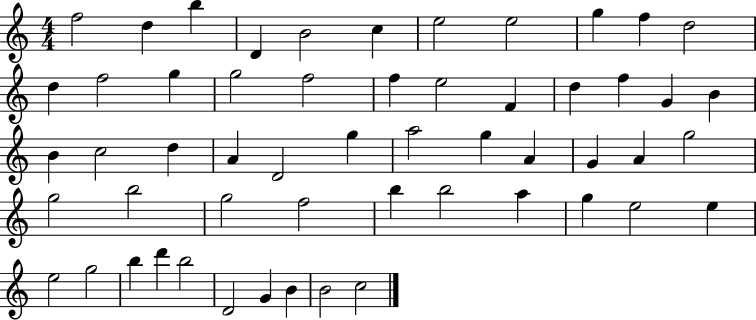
F5/h D5/q B5/q D4/q B4/h C5/q E5/h E5/h G5/q F5/q D5/h D5/q F5/h G5/q G5/h F5/h F5/q E5/h F4/q D5/q F5/q G4/q B4/q B4/q C5/h D5/q A4/q D4/h G5/q A5/h G5/q A4/q G4/q A4/q G5/h G5/h B5/h G5/h F5/h B5/q B5/h A5/q G5/q E5/h E5/q E5/h G5/h B5/q D6/q B5/h D4/h G4/q B4/q B4/h C5/h